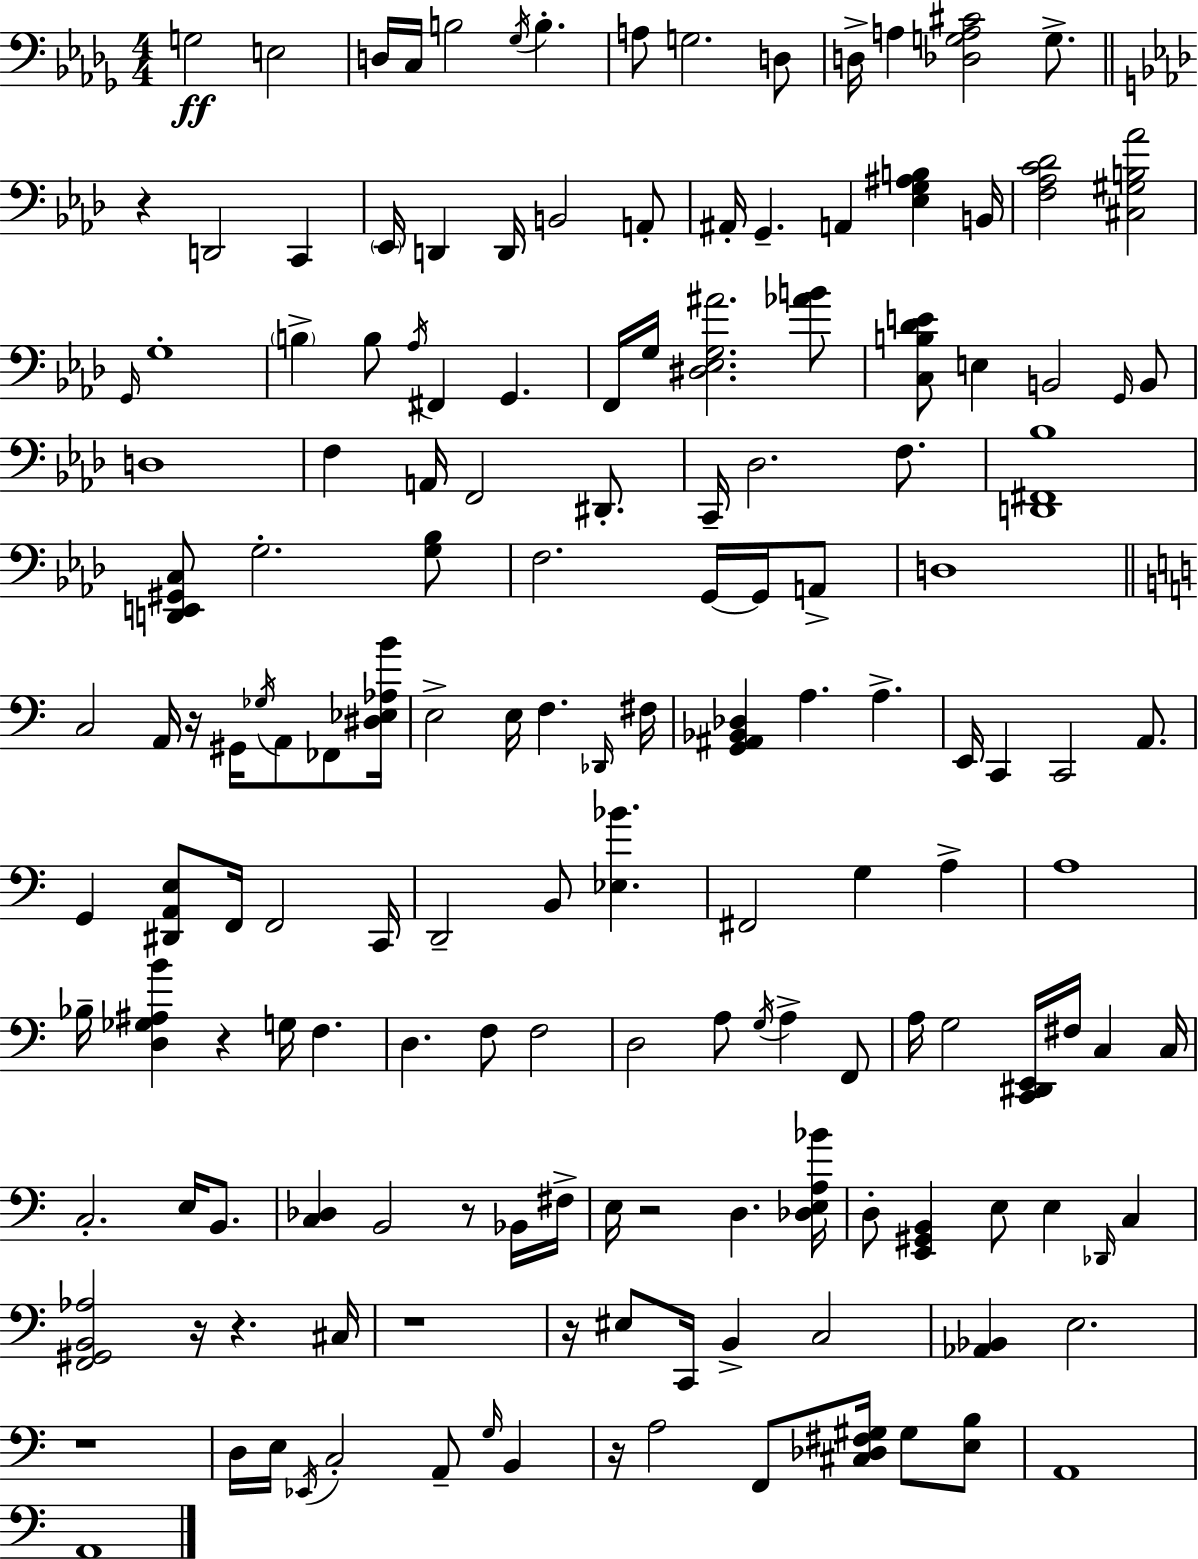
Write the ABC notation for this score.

X:1
T:
M:4/4
L:1/8
K:Bbm clef=bass
!ff!=G,4 =E,4 | =D,/2 C,/2 =B,4 {/G,/2} .=B,3 | =A, =G,6 =D, | !accent!=D,/2 =A,2 [_D,=G,=A,^C]4 !accent!=G,3/2 ||
K:Ab clef=bass
z2 =D,,4 C,,2 | E,,/2 =D,,2 =D,,/2 =B,,4 .=A,, | .^A,,/2 !tenuto!G,,3 =A,,2 [E,G,^A,=B,]2 =B,,/2 | [F,A,CD]4 [^C,^G,=B,A]4 |
{G,,/2} .G,8 | !accent!=B,2 =B, {/A,/2} ^F,,2 G,,3 | F,,/2 G,/2 [^D,E,G,^A]6 [_A=B] | [C,=B,D=E] =E,2 =B,,4 {G,,/2} =B,, |
=D,8 | F,2 =A,,/2 F,,4 .^D,,3/2 | !tenuto!C,,/2 D,6 F,3/2 | [=D,,^F,,B,]8 |
[=D,,=E,,^G,,C,] .=G,6 [=G,B,] | F,6 G,,/2- G,,/2 !accent!=A,, | =D,8 ||
K:C clef=bass
C,4 A,,/2 z/2 ^G,,/2 {/_G,/2} A,, _F,, [^D,_E,_A,B]/2 | !accent!E,4 E,/2 F,3 {_D,,/2} ^F,/2 | [G,,^A,,_B,,_D,]2 =A,3 !accent!=A,3 | E,,/2 C,,2 C,,4 A,,3/2 |
G,,2 [^D,,A,,E,] F,,/2 F,,4 C,,/2 | !tenuto!D,,4 B,, [_E,_B]3 | ^F,,4 G,2 !accent!A,2 | A,8 |
!tenuto!_B,/2 [D,_G,^A,=B]2 z2 =G,/2 F,3 | D,3 F, F,4 | D,4 A, {/G,/2} !accent!A,2 F,, | A,/2 G,4 [C,,^D,,E,,]/2 ^F,/2 C,2 C,/2 |
.C,6 E,/2 B,,3/2 | [C,_D,]2 B,,4 z _B,,/2 !accent!^F,/2 | E,/2 z4 D,3 [_D,E,A,_B]/2 | .D, [E,,^G,,B,,]2 E, E,2 {_D,,/2} C,2 |
[F,,^G,,B,,_A,]4 z/2 z3 ^C,/2 | z8 | z/2 ^E, C,,/2 !accent!B,,2 C,4 | [_A,,_B,,]2 E,6 |
z8 | D,/2 E,/2 {/_E,,/2} .C,4 !tenuto!A,, {G,/2} B,,2 | z/2 A,4 F,, [^C,_D,^F,^G,]/2 ^G, [E,B,] | A,,8 |
A,,8 |]